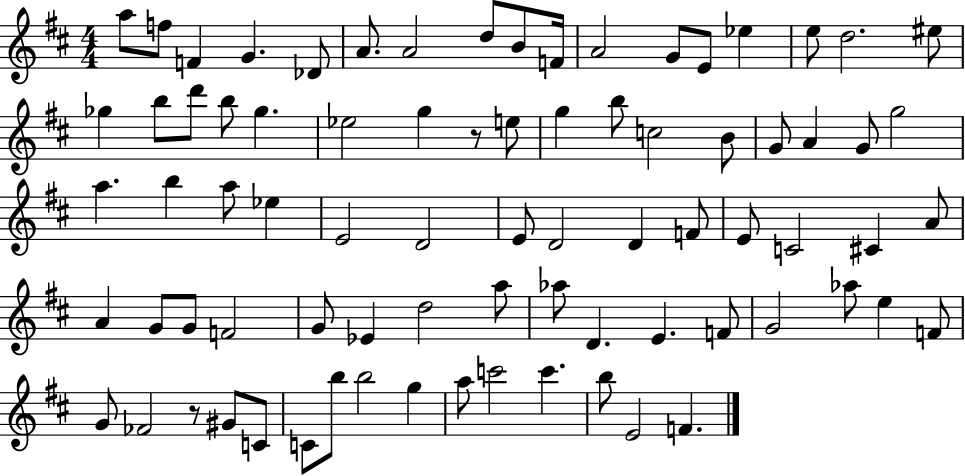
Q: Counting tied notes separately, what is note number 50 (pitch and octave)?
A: G4